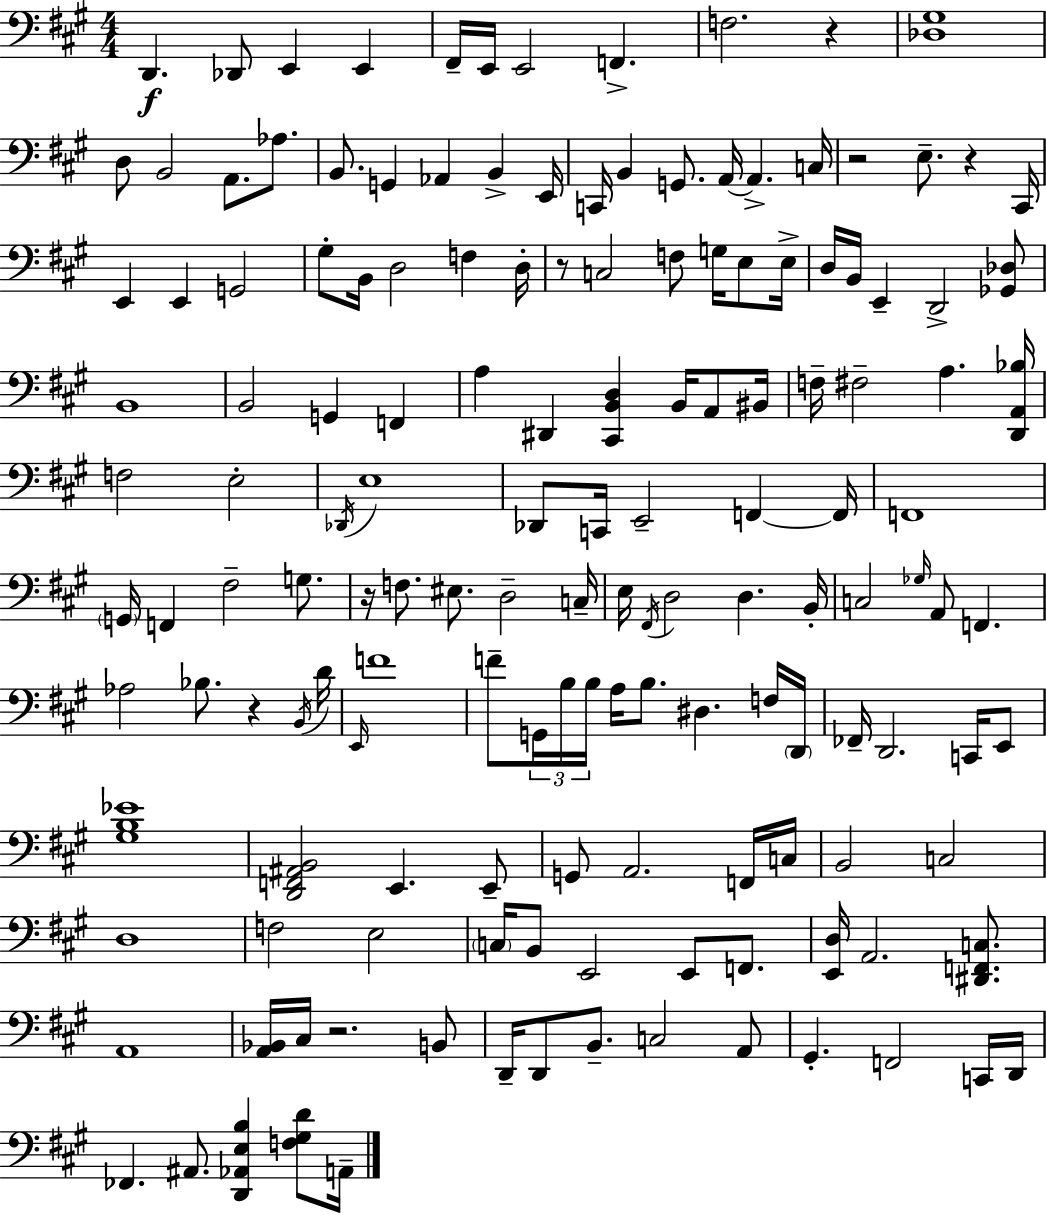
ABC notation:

X:1
T:
M:4/4
L:1/8
K:A clef=bass
!f!D,,3 _D,, E,,2 E,,2 | !tenuto!F,,/2 E,,/2 E,,4 !accent!=F,,3 | =F,6 z2 | [_D,G,]8 |
D, B,,4 A,,3/2 _A,3/2 | B,,3/2 =G,,2 _A,,2 !accent!B,,2 E,,/2 | =C,,/2 B,,2 =G,,3/2 A,,/2- !accent!A,,3 =C,/2 | z4 !tenuto!E,3/2 z2 C,,/2 |
E,,2 E,,2 =G,,4 | .G, B,,/2 D,4 =F,2 .D,/2 | z =C,4 =F, =G,/2 E, !accent!E,/2 | D,/2 B,,/2 !tenuto!E,,2 !accent!D,,4 [_G,,_D,] |
B,,8 | B,,4 =G,,2 =F,,2 | A,2 ^D,,2 [C,,B,,=D,]2 B,,/2 A,, ^B,,/2 | !tenuto!=F,/2 !tenuto!^F,4 A,3 [D,,A,,_B,]/2 |
=F,4 .E,4 | {/_D,,/2} E,8 | _D,, =C,,/2 !tenuto!E,,4 =F,,2- =F,,/2 | =F,,8 |
=G,,/2 =F,,2 !tenuto!^F,4 =G,3/2 | z/2 =F,3/2 ^E,3/2 !tenuto!D,4 !tenuto!=C,/2 | E,/2 {/F,,/2} D,4 D,3 .B,,/2 | =C,4 {_G,/2} A,, =F,,3 |
_A,4 _B,3/2 z2 {/=B,,/2} D/2 | {E,,/2} =F8 | !tenuto!=F (3=G,,/2 B,/2 B,/2 A,/2 B,3/2 ^D,3 =F,/2 =D,,/2 | !tenuto!_F,,/2 D,,6 =C,,/2 E,, |
[G,B,_E]8 | [D,,=F,,^A,,B,,]4 E,,3 !tenuto!E,, | =G,, A,,6 =F,,/2 =C,/2 | B,,4 =C,4 |
D,8 | =F,4 E,4 | =C,/2 B,, E,,4 E,, =F,,3/2 | [E,,D,]/2 A,,6 [^D,,=F,,=C,]3/2 |
A,,8 | [A,,_B,,]/2 C,/2 z6 =B,, | !tenuto!D,,/2 D,, !tenuto!B,,3/2 =C,4 A,, | .G,,3 =F,,4 =C,,/2 D,,/2 |
_F,,3 ^A,,3/2 [D,,_A,,E,B,]2 [=F,G,D] !tenuto!=A,,/2 |]